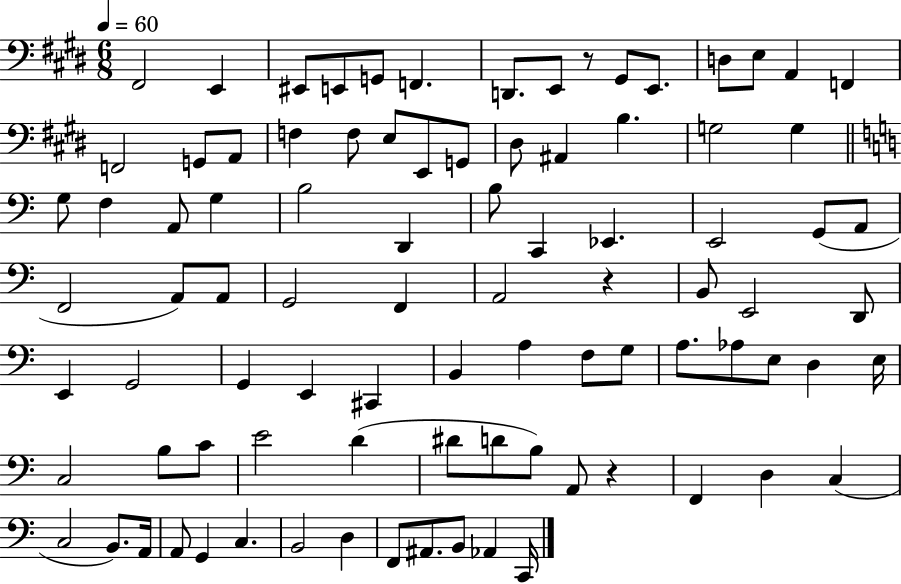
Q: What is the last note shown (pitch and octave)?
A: C2